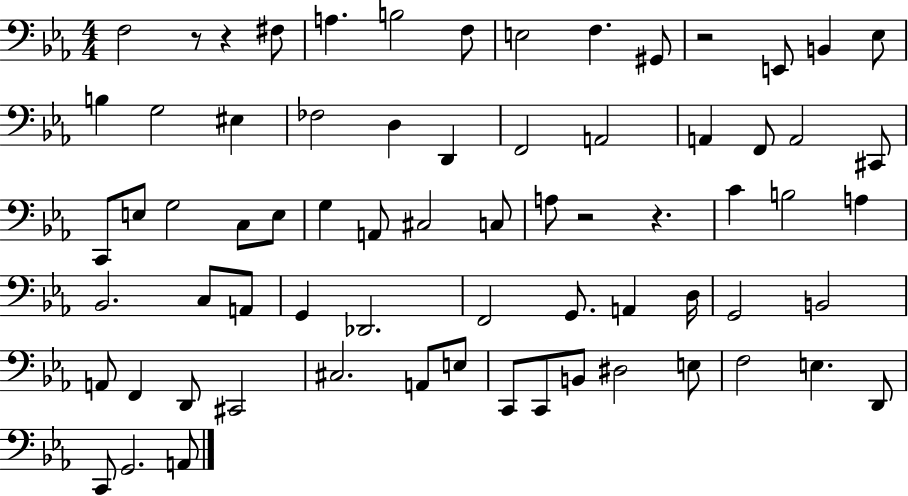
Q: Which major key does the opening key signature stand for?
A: Eb major